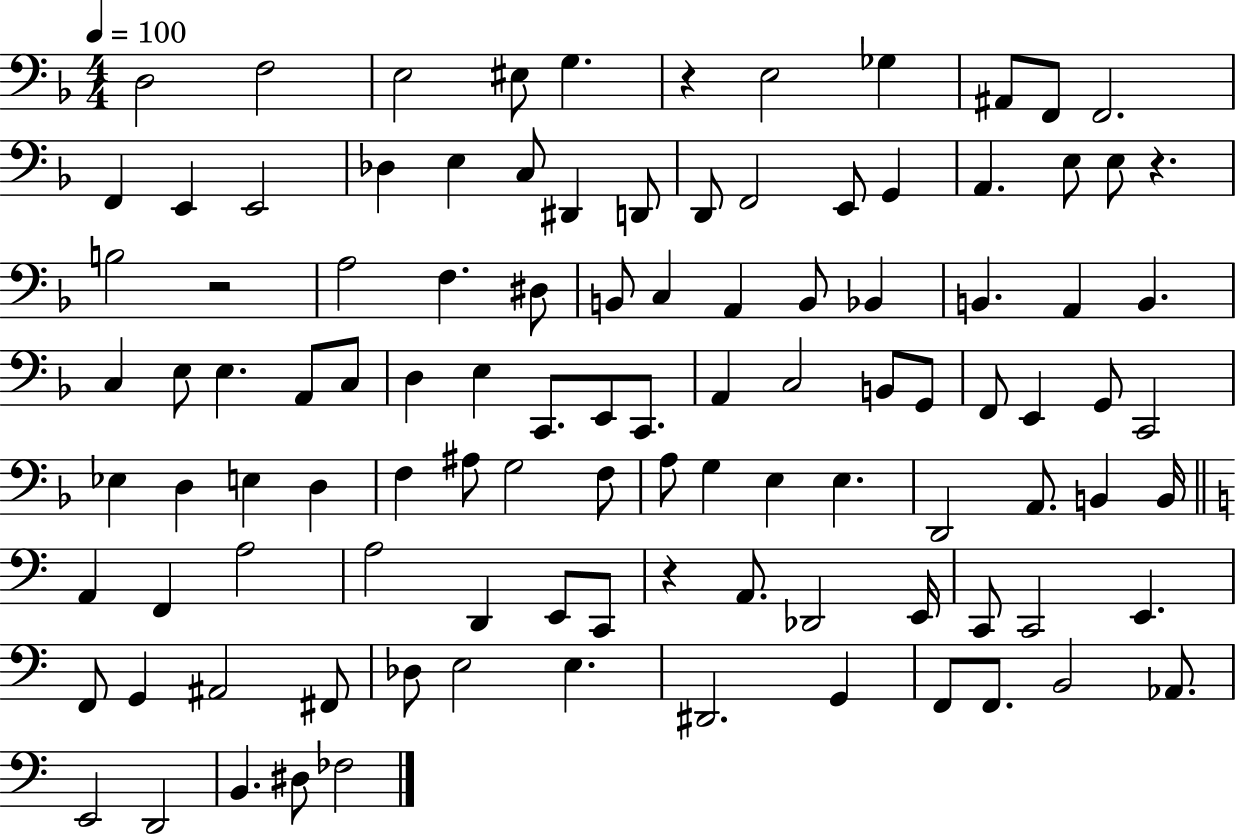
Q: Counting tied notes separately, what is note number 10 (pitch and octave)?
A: F2